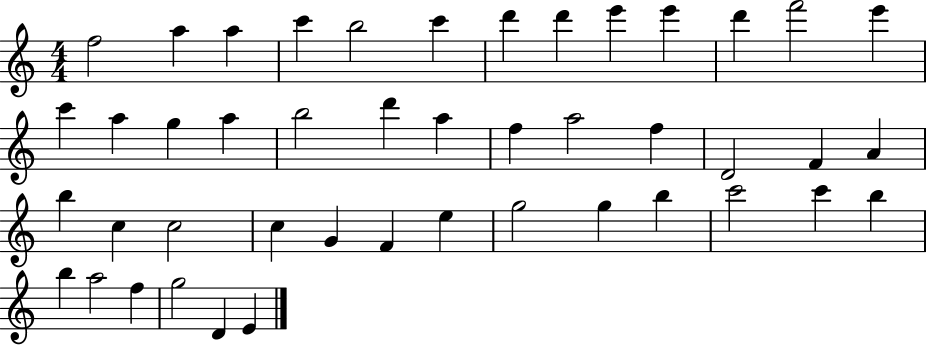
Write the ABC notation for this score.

X:1
T:
M:4/4
L:1/8
K:C
f4 a2 a2 | c'2 b4 c'2 | d'2 d'2 e'2 e'2 | d'2 f'4 e'2 |
c'2 a2 g2 a2 | b4 d'2 a2 | f2 a4 f2 | D4 F2 A2 |
b2 c2 c4 | c2 G2 F2 e2 | g4 g2 b2 | c'4 c'2 b2 |
b2 a4 f2 | g4 D2 E2 |]